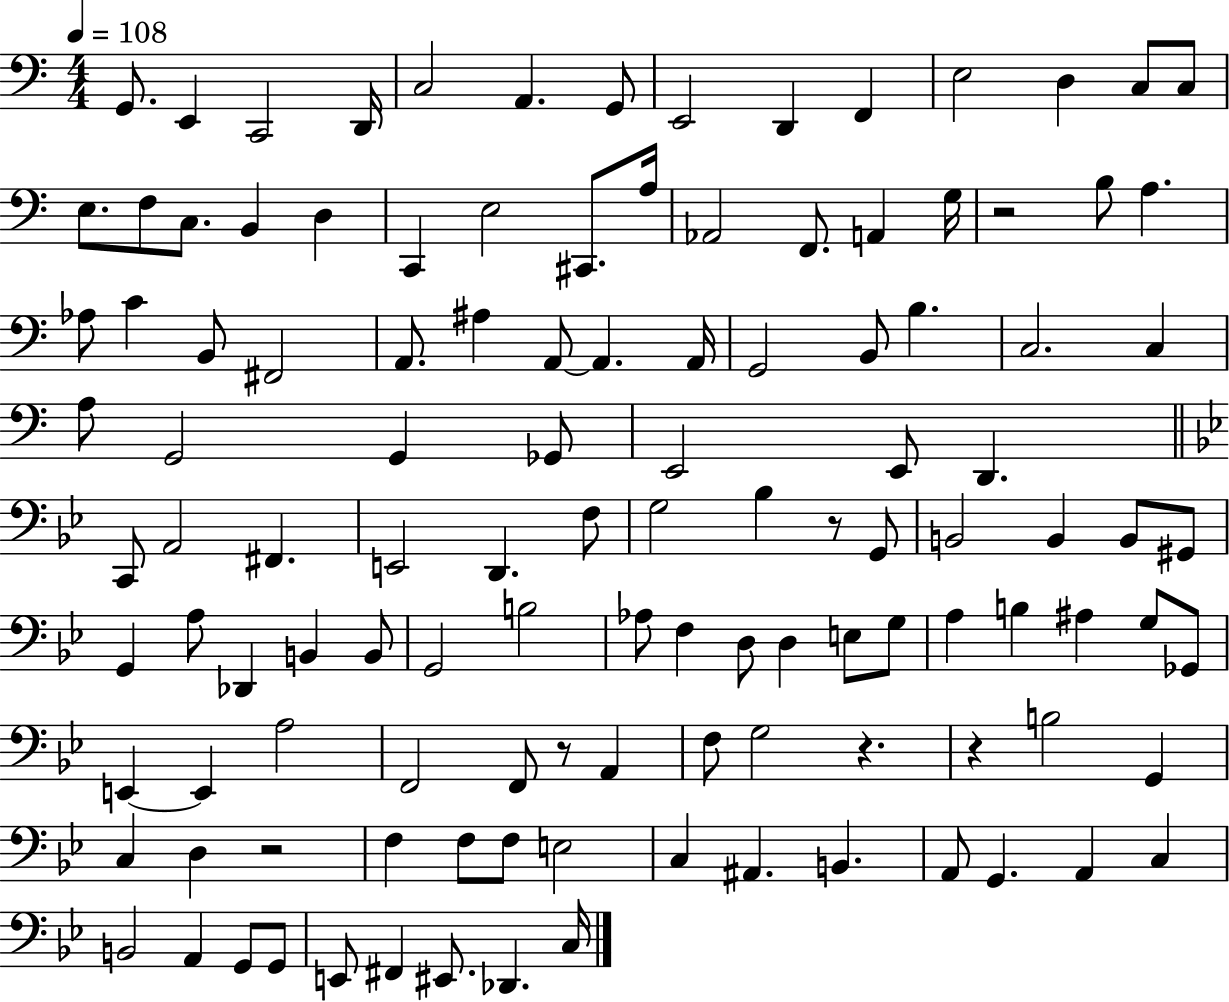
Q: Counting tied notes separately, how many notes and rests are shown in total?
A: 119